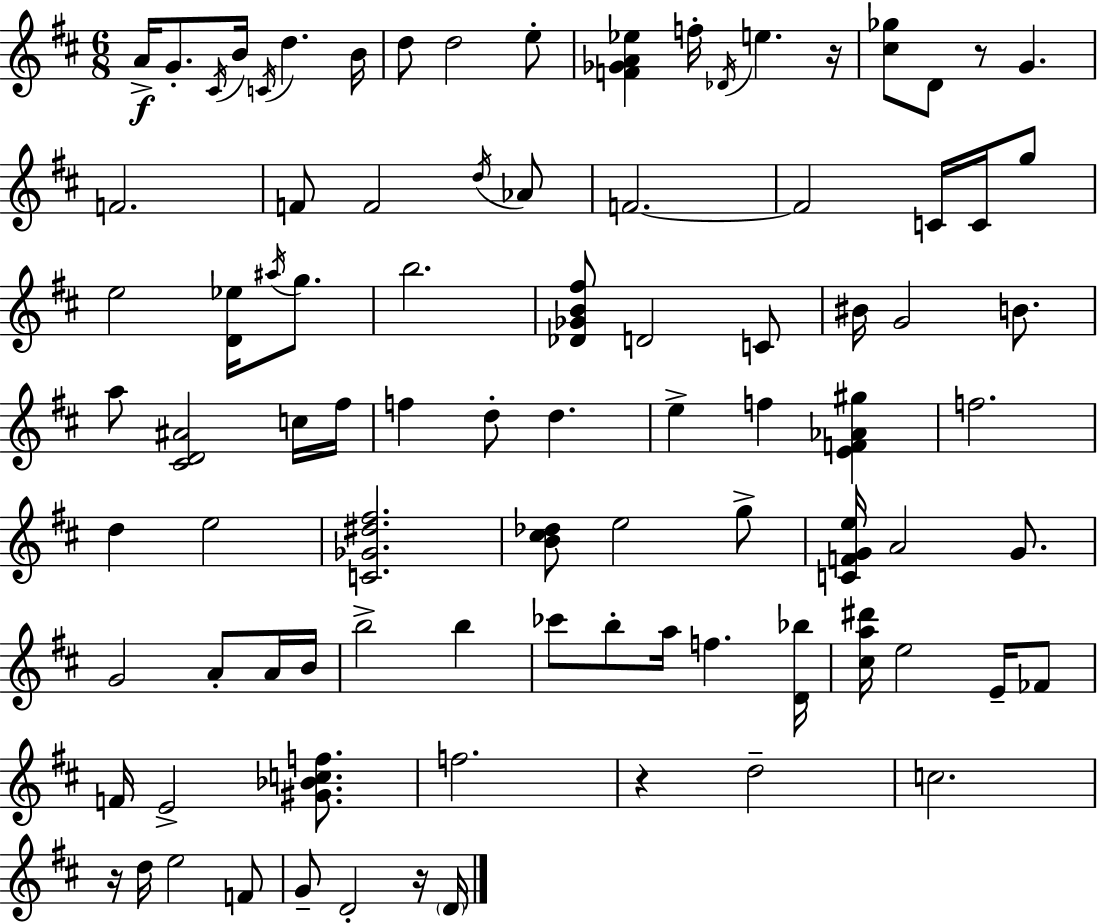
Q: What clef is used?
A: treble